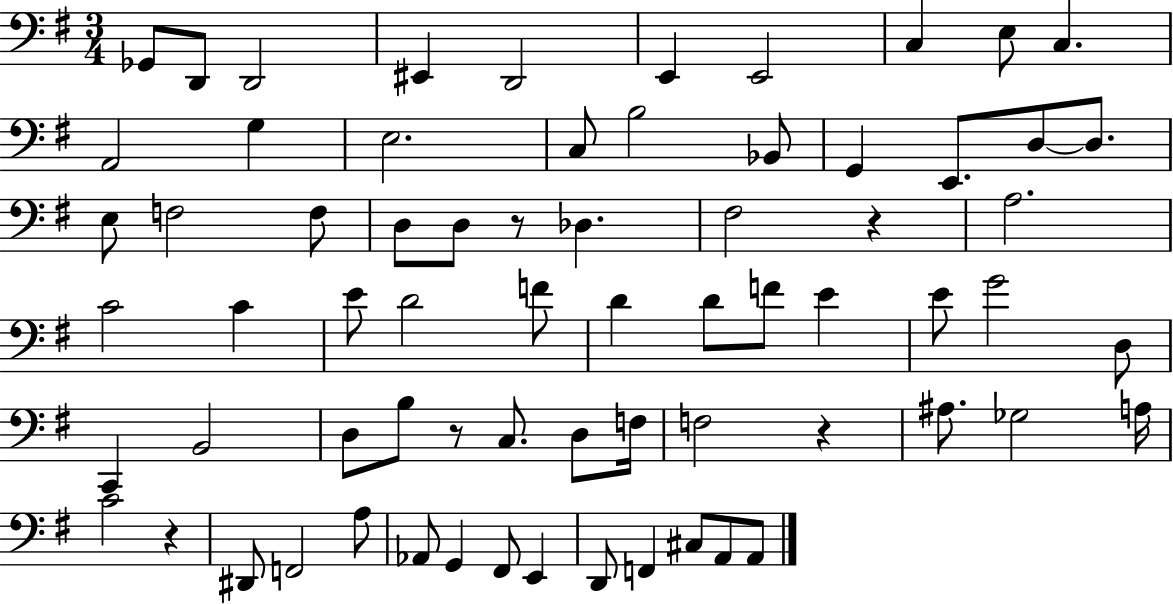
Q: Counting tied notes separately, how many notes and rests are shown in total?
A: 69